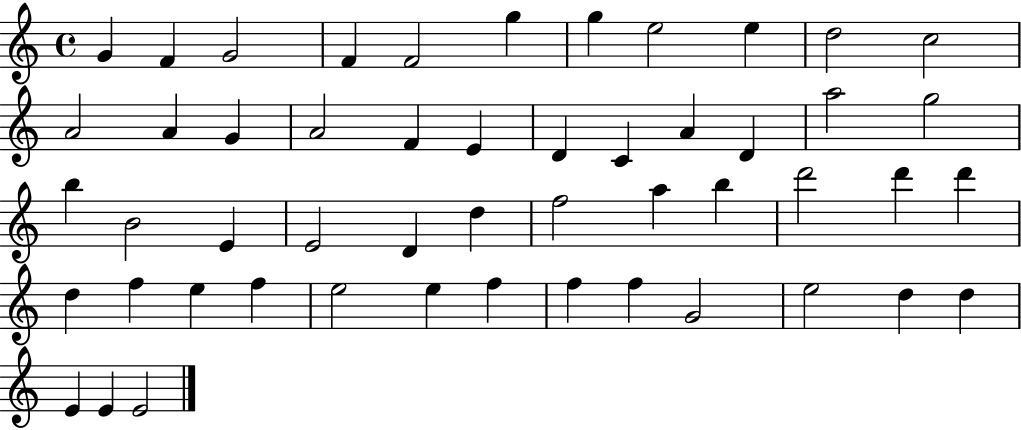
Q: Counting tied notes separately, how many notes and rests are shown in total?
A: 51